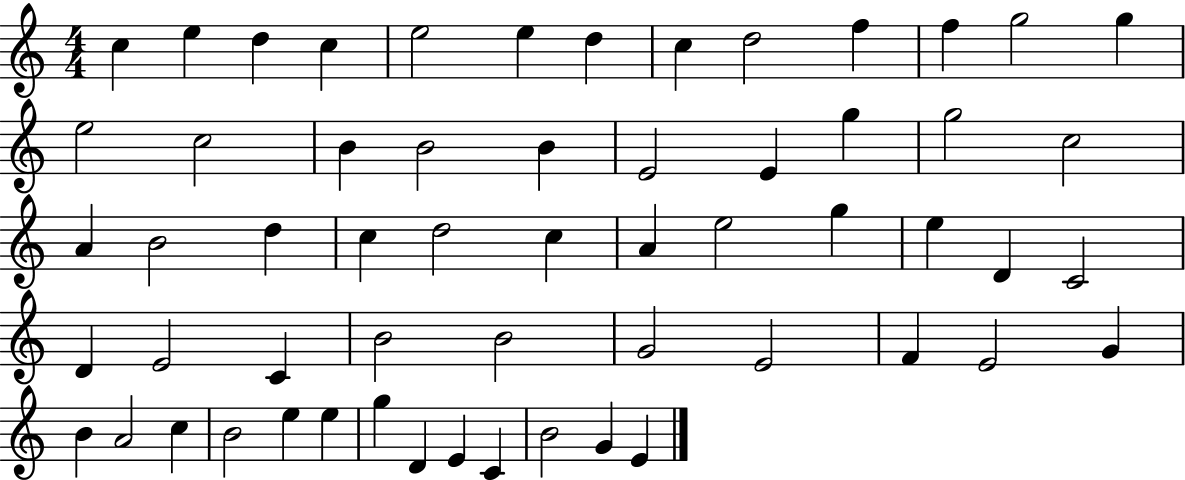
C5/q E5/q D5/q C5/q E5/h E5/q D5/q C5/q D5/h F5/q F5/q G5/h G5/q E5/h C5/h B4/q B4/h B4/q E4/h E4/q G5/q G5/h C5/h A4/q B4/h D5/q C5/q D5/h C5/q A4/q E5/h G5/q E5/q D4/q C4/h D4/q E4/h C4/q B4/h B4/h G4/h E4/h F4/q E4/h G4/q B4/q A4/h C5/q B4/h E5/q E5/q G5/q D4/q E4/q C4/q B4/h G4/q E4/q